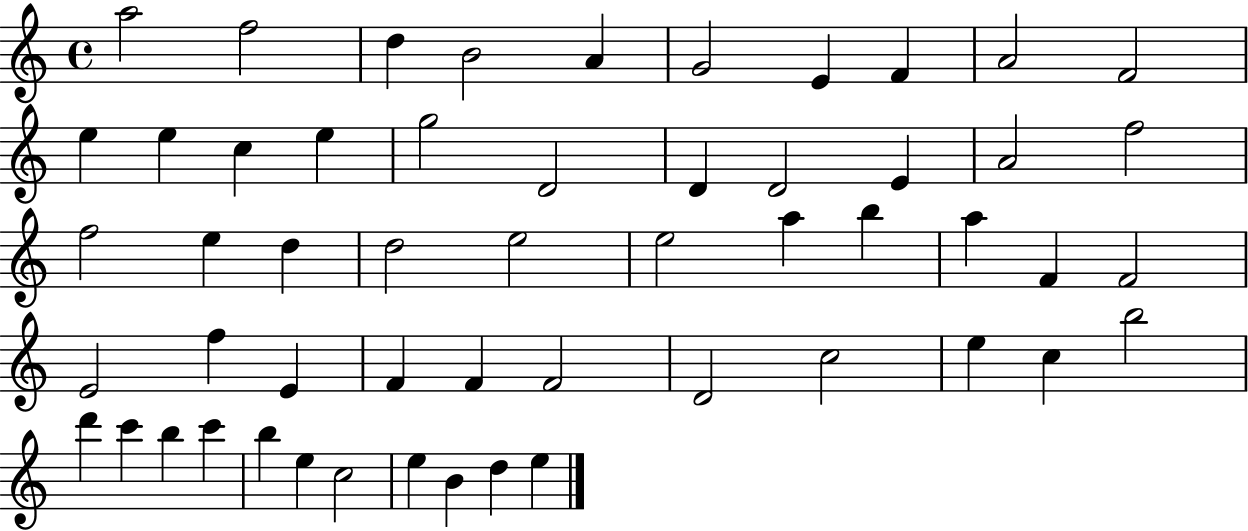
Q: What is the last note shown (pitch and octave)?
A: E5